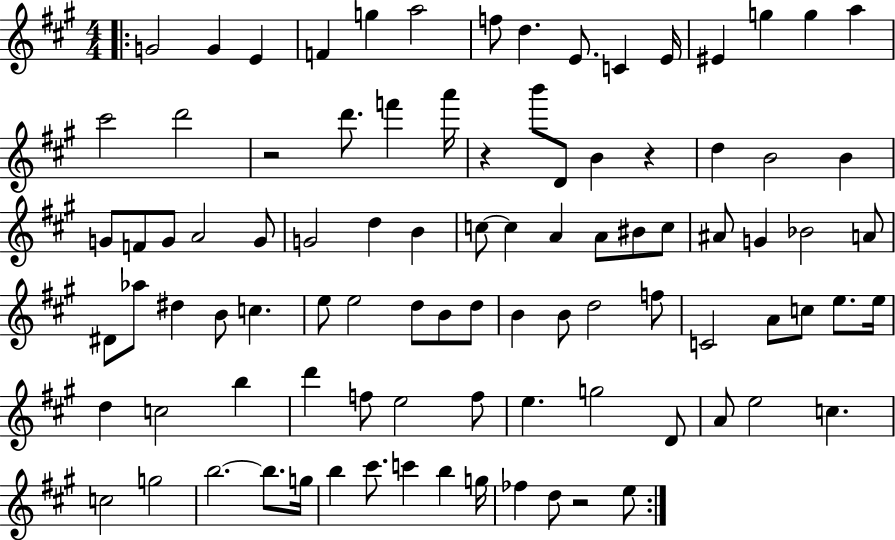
{
  \clef treble
  \numericTimeSignature
  \time 4/4
  \key a \major
  \repeat volta 2 { \bar ".|:" g'2 g'4 e'4 | f'4 g''4 a''2 | f''8 d''4. e'8. c'4 e'16 | eis'4 g''4 g''4 a''4 | \break cis'''2 d'''2 | r2 d'''8. f'''4 a'''16 | r4 b'''8 d'8 b'4 r4 | d''4 b'2 b'4 | \break g'8 f'8 g'8 a'2 g'8 | g'2 d''4 b'4 | c''8~ c''4 a'4 a'8 bis'8 c''8 | ais'8 g'4 bes'2 a'8 | \break dis'8 aes''8 dis''4 b'8 c''4. | e''8 e''2 d''8 b'8 d''8 | b'4 b'8 d''2 f''8 | c'2 a'8 c''8 e''8. e''16 | \break d''4 c''2 b''4 | d'''4 f''8 e''2 f''8 | e''4. g''2 d'8 | a'8 e''2 c''4. | \break c''2 g''2 | b''2.~ b''8. g''16 | b''4 cis'''8. c'''4 b''4 g''16 | fes''4 d''8 r2 e''8 | \break }
}